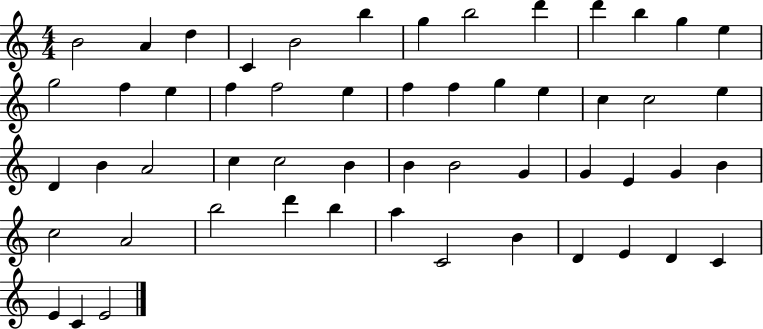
B4/h A4/q D5/q C4/q B4/h B5/q G5/q B5/h D6/q D6/q B5/q G5/q E5/q G5/h F5/q E5/q F5/q F5/h E5/q F5/q F5/q G5/q E5/q C5/q C5/h E5/q D4/q B4/q A4/h C5/q C5/h B4/q B4/q B4/h G4/q G4/q E4/q G4/q B4/q C5/h A4/h B5/h D6/q B5/q A5/q C4/h B4/q D4/q E4/q D4/q C4/q E4/q C4/q E4/h